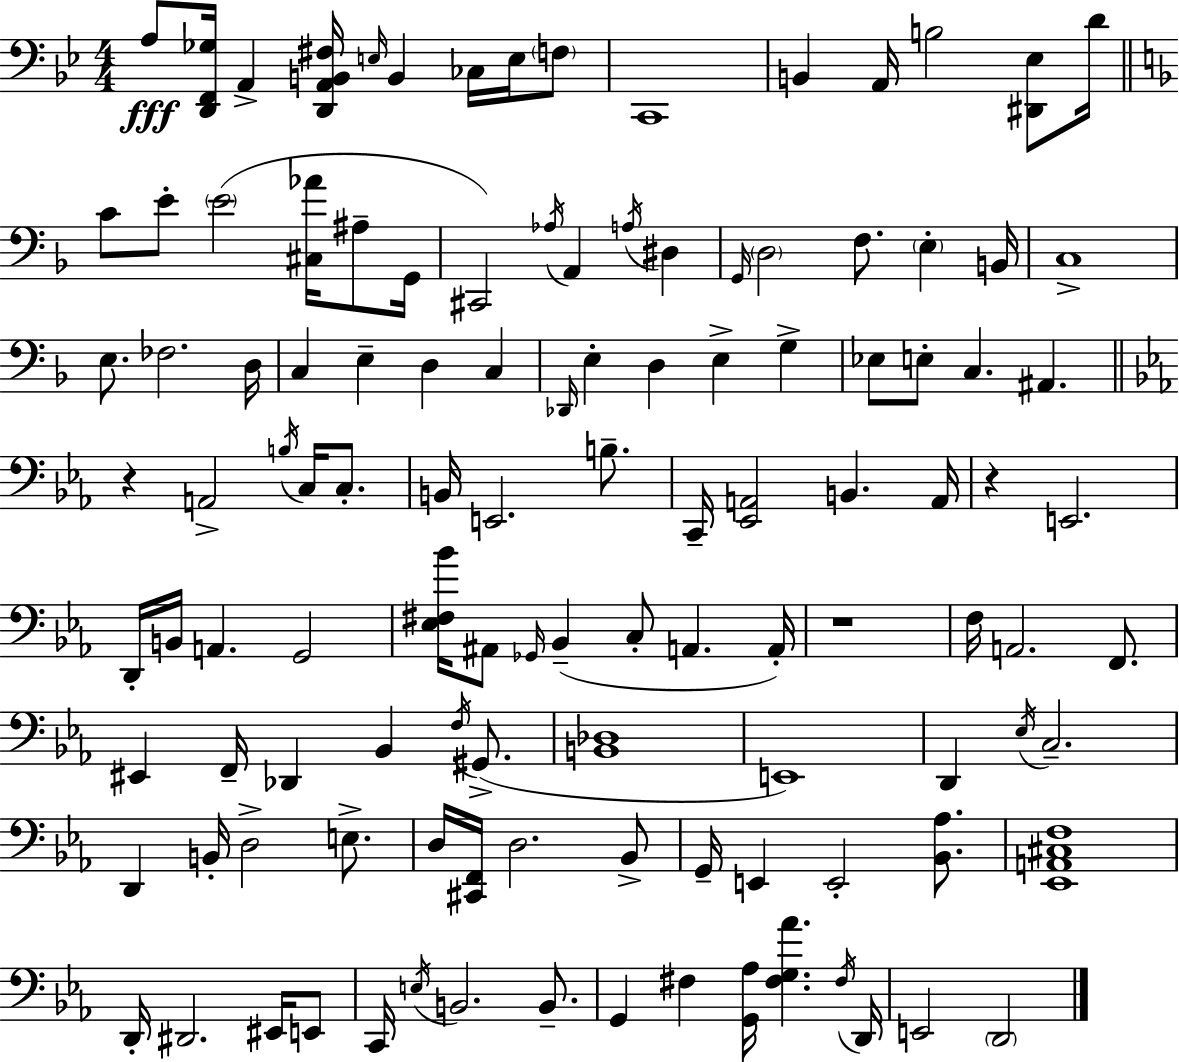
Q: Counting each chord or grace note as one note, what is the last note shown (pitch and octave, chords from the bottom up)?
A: D2